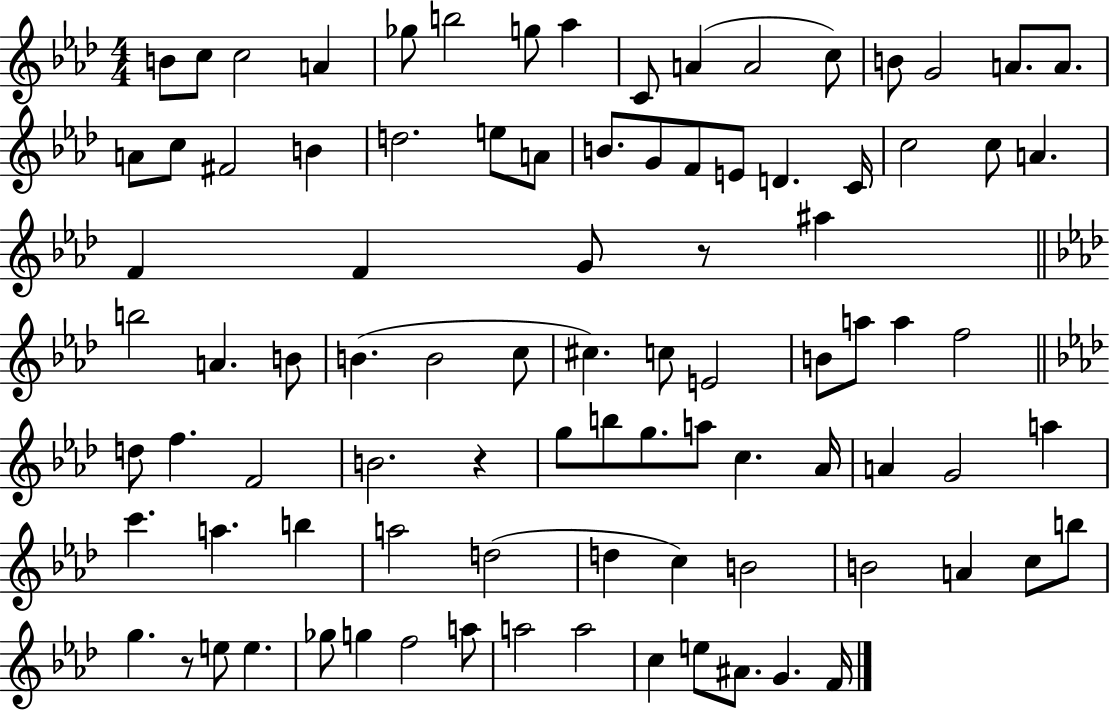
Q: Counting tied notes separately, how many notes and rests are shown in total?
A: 91